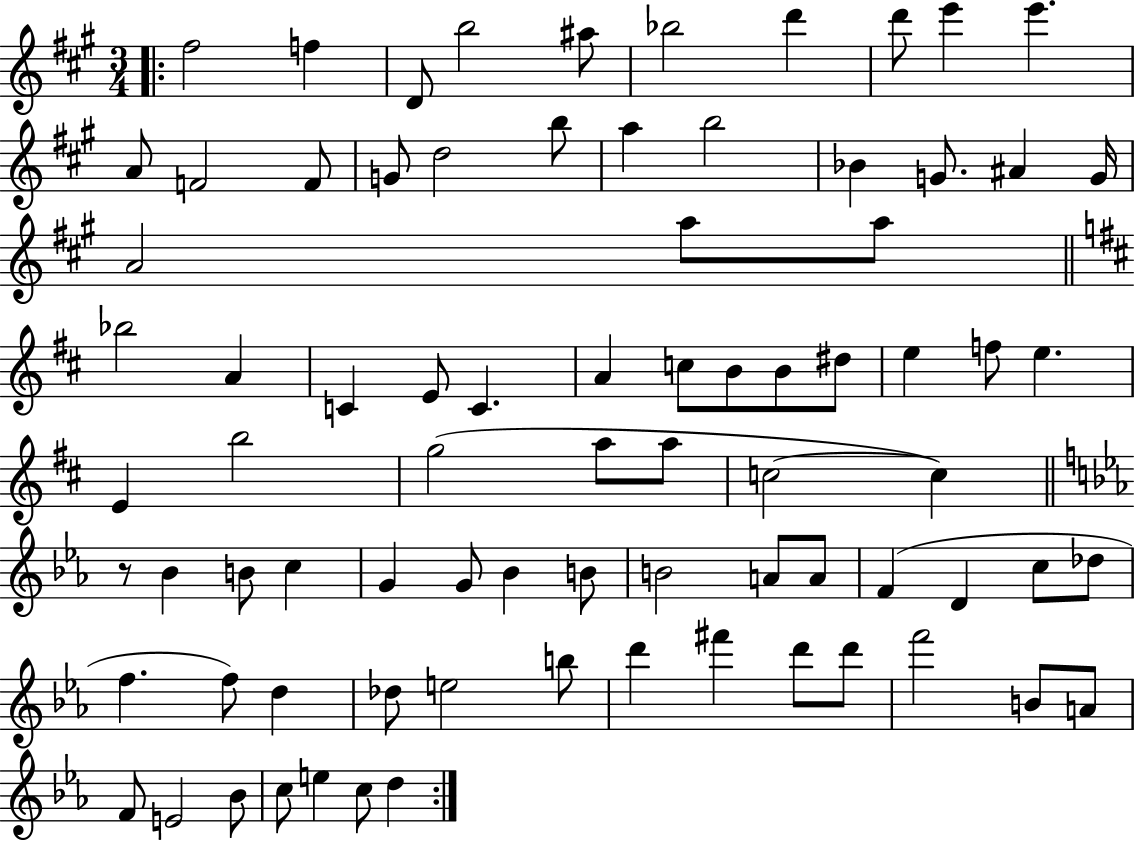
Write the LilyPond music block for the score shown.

{
  \clef treble
  \numericTimeSignature
  \time 3/4
  \key a \major
  \repeat volta 2 { \bar ".|:" fis''2 f''4 | d'8 b''2 ais''8 | bes''2 d'''4 | d'''8 e'''4 e'''4. | \break a'8 f'2 f'8 | g'8 d''2 b''8 | a''4 b''2 | bes'4 g'8. ais'4 g'16 | \break a'2 a''8 a''8 | \bar "||" \break \key d \major bes''2 a'4 | c'4 e'8 c'4. | a'4 c''8 b'8 b'8 dis''8 | e''4 f''8 e''4. | \break e'4 b''2 | g''2( a''8 a''8 | c''2~ c''4) | \bar "||" \break \key ees \major r8 bes'4 b'8 c''4 | g'4 g'8 bes'4 b'8 | b'2 a'8 a'8 | f'4( d'4 c''8 des''8 | \break f''4. f''8) d''4 | des''8 e''2 b''8 | d'''4 fis'''4 d'''8 d'''8 | f'''2 b'8 a'8 | \break f'8 e'2 bes'8 | c''8 e''4 c''8 d''4 | }
}